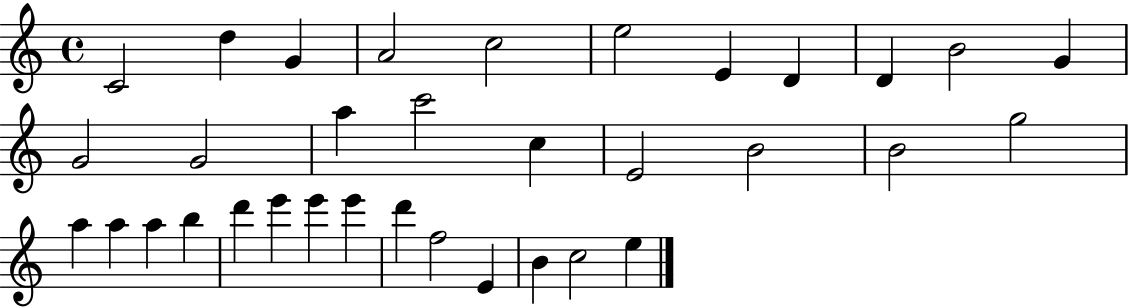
{
  \clef treble
  \time 4/4
  \defaultTimeSignature
  \key c \major
  c'2 d''4 g'4 | a'2 c''2 | e''2 e'4 d'4 | d'4 b'2 g'4 | \break g'2 g'2 | a''4 c'''2 c''4 | e'2 b'2 | b'2 g''2 | \break a''4 a''4 a''4 b''4 | d'''4 e'''4 e'''4 e'''4 | d'''4 f''2 e'4 | b'4 c''2 e''4 | \break \bar "|."
}